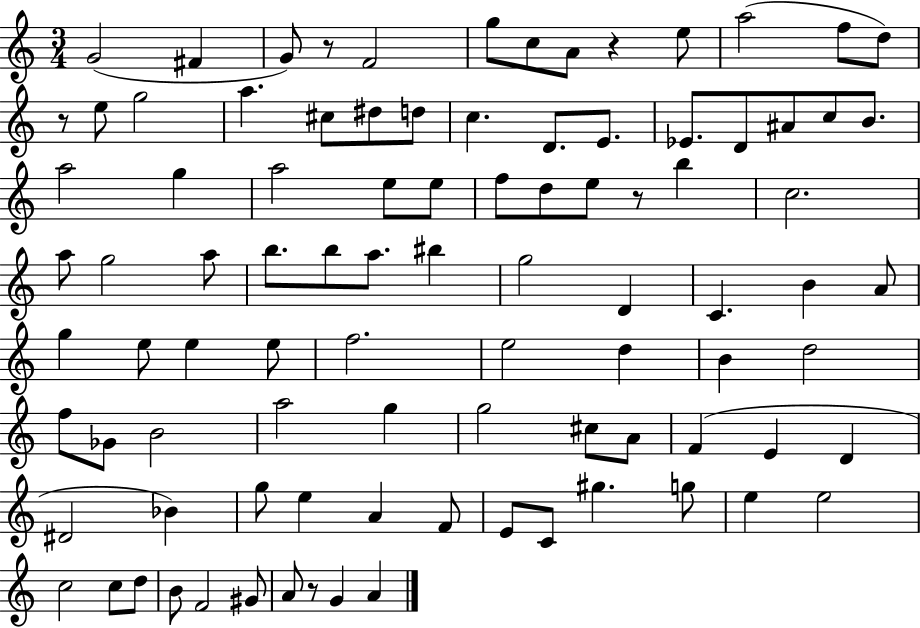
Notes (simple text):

G4/h F#4/q G4/e R/e F4/h G5/e C5/e A4/e R/q E5/e A5/h F5/e D5/e R/e E5/e G5/h A5/q. C#5/e D#5/e D5/e C5/q. D4/e. E4/e. Eb4/e. D4/e A#4/e C5/e B4/e. A5/h G5/q A5/h E5/e E5/e F5/e D5/e E5/e R/e B5/q C5/h. A5/e G5/h A5/e B5/e. B5/e A5/e. B#5/q G5/h D4/q C4/q. B4/q A4/e G5/q E5/e E5/q E5/e F5/h. E5/h D5/q B4/q D5/h F5/e Gb4/e B4/h A5/h G5/q G5/h C#5/e A4/e F4/q E4/q D4/q D#4/h Bb4/q G5/e E5/q A4/q F4/e E4/e C4/e G#5/q. G5/e E5/q E5/h C5/h C5/e D5/e B4/e F4/h G#4/e A4/e R/e G4/q A4/q